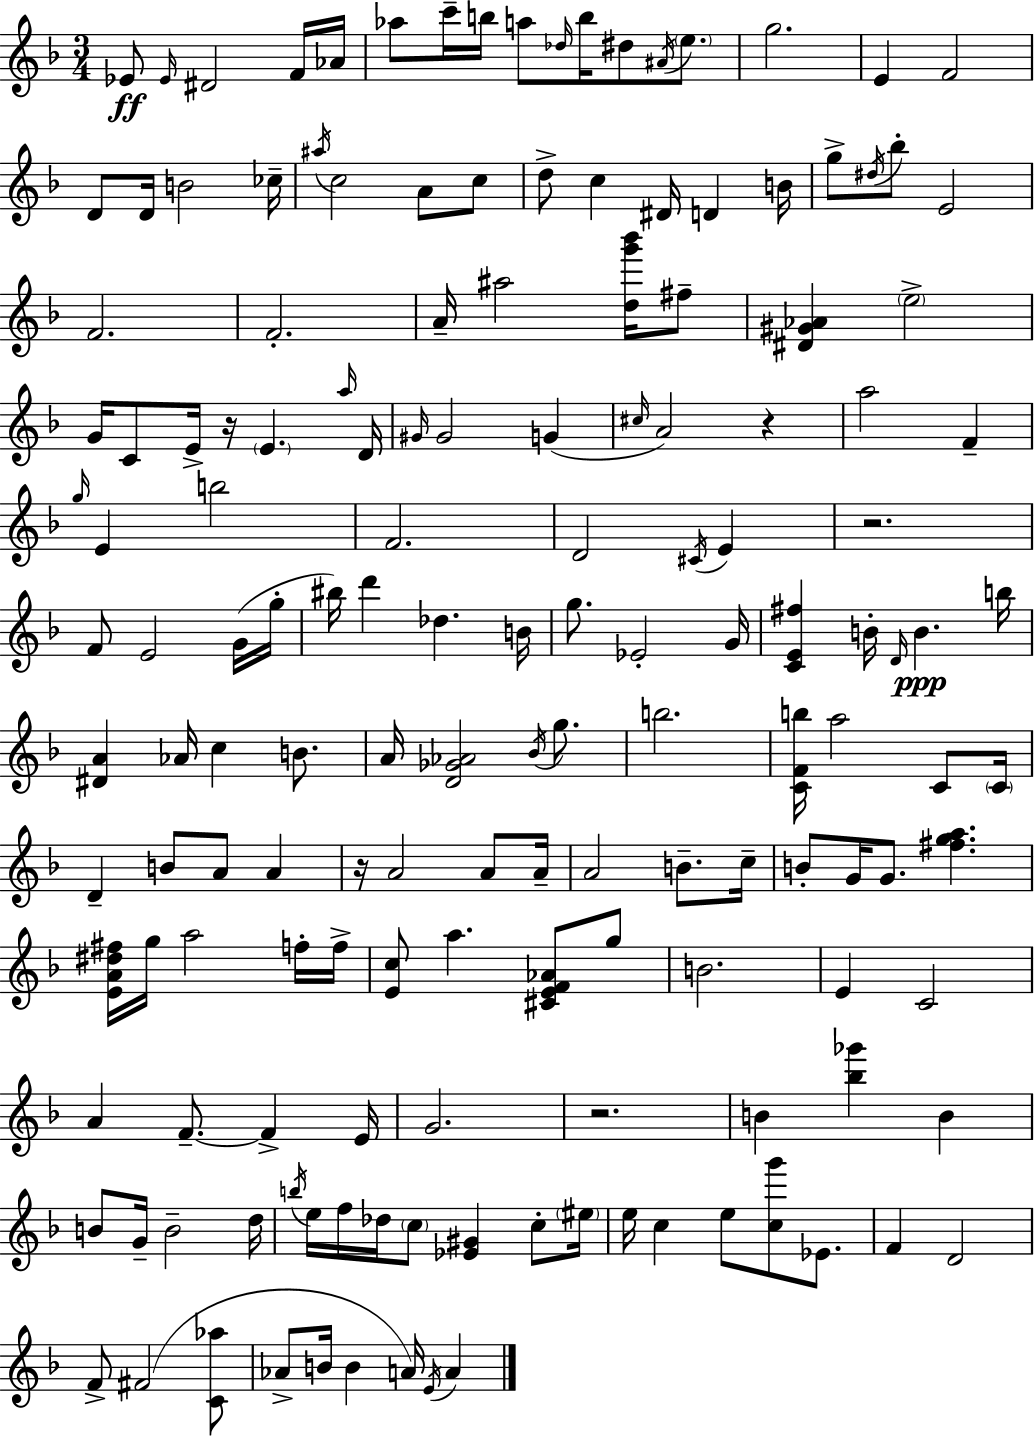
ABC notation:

X:1
T:
M:3/4
L:1/8
K:F
!ff!_E {_E/2} ^D4 F/2 _A/2 | _a !tenuto!c'/2 =b/2 =a {_d/2} =b/2 ^d {/^A/2} e3/2 | g6 | E2 F4 |
D D/2 =B4 !tenuto!_c/2 | {/^a/2} c4 =A c | !accent!d c2 ^D/2 =D2 =B/2 | !accent!g {/^d/2} .b E4 |
F6 | .F6 | !tenuto!A/2 ^a4 [dg'b']/2 !tenuto!^f | [^D^G_A]2 !accent!e4 |
G/2 C !accent!E/2 z/2 E3 {a/2} D/2 | {^G/2} ^G4 (=G2 | {^c/2} A4) z2 | a4 !tenuto!F2 |
{g/2} E2 =b4 | F6 | D4 {/^C/2} E2 | z6 |
F E4 (G/2 .g/2 | ^b/2) d'2 _d3 =B/2 | g3/2 ._E4 G/2 | [CE^f]2 .=B/2 {D/2} !ppp!=B3 =b/2 |
[^DA]2 _A/2 c2 =B3/2 | A/2 [D_G_A]4 {/B/2} =g3/2 | =b6 | [CF=b]/2 a4 C C/2 |
!tenuto!D2 =B A A2 | z/2 A4 A !tenuto!A/2 | A4 !tenuto!=B3/2 !tenuto!c/2 | .=B G/2 G3/2 [^fga]3 |
[EA^d^f]/2 g/2 a4 .=f/2 !accent!=f/2 | [Ec] a3 [^CEF_A] g | =B6 | E2 C4 |
A2 !tenuto!F3/2- !accent!F2 E/2 | G6 | z6 | =B2 [_b_g']2 =B2 |
=B !tenuto!G/2 !tenuto!=B4 d/2 | {/=b/2} e/2 f/2 _d/2 c [_E^G]2 .c ^e/2 | e/2 c2 e [cg'] _E3/2 | F2 D4 |
!accent!F (^F4 [C_a] | !accent!_A =B/2 =B2 =A/2) {/E/2} =A2 |]